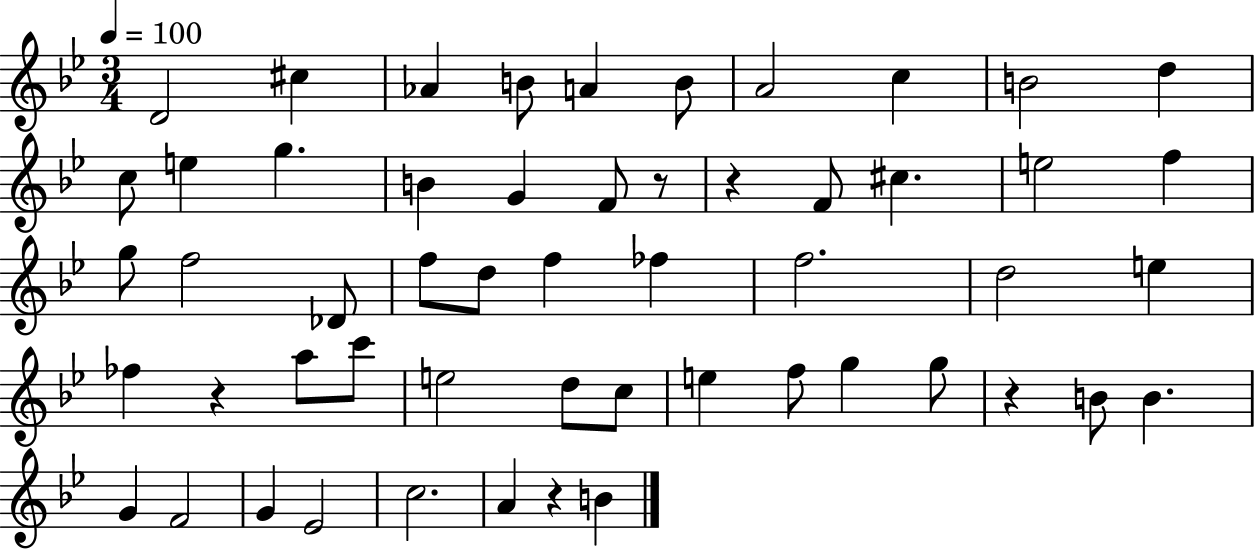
{
  \clef treble
  \numericTimeSignature
  \time 3/4
  \key bes \major
  \tempo 4 = 100
  d'2 cis''4 | aes'4 b'8 a'4 b'8 | a'2 c''4 | b'2 d''4 | \break c''8 e''4 g''4. | b'4 g'4 f'8 r8 | r4 f'8 cis''4. | e''2 f''4 | \break g''8 f''2 des'8 | f''8 d''8 f''4 fes''4 | f''2. | d''2 e''4 | \break fes''4 r4 a''8 c'''8 | e''2 d''8 c''8 | e''4 f''8 g''4 g''8 | r4 b'8 b'4. | \break g'4 f'2 | g'4 ees'2 | c''2. | a'4 r4 b'4 | \break \bar "|."
}